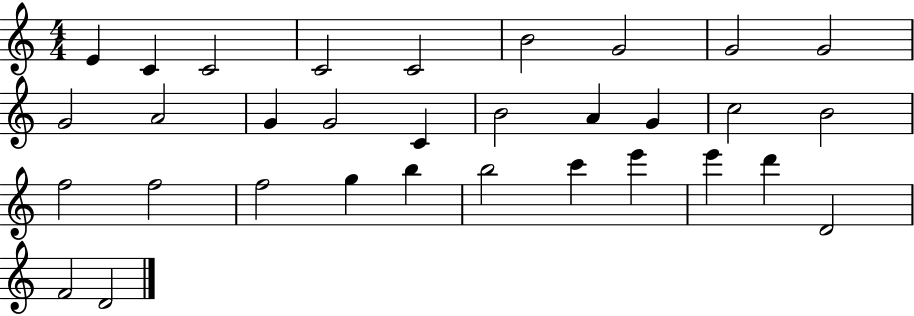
E4/q C4/q C4/h C4/h C4/h B4/h G4/h G4/h G4/h G4/h A4/h G4/q G4/h C4/q B4/h A4/q G4/q C5/h B4/h F5/h F5/h F5/h G5/q B5/q B5/h C6/q E6/q E6/q D6/q D4/h F4/h D4/h